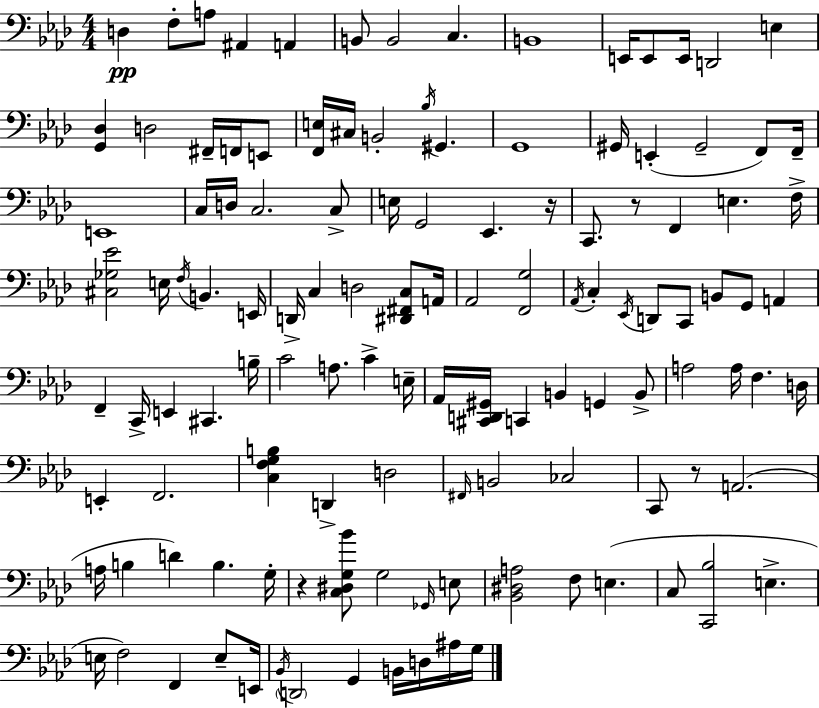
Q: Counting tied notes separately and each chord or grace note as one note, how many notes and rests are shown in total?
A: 122